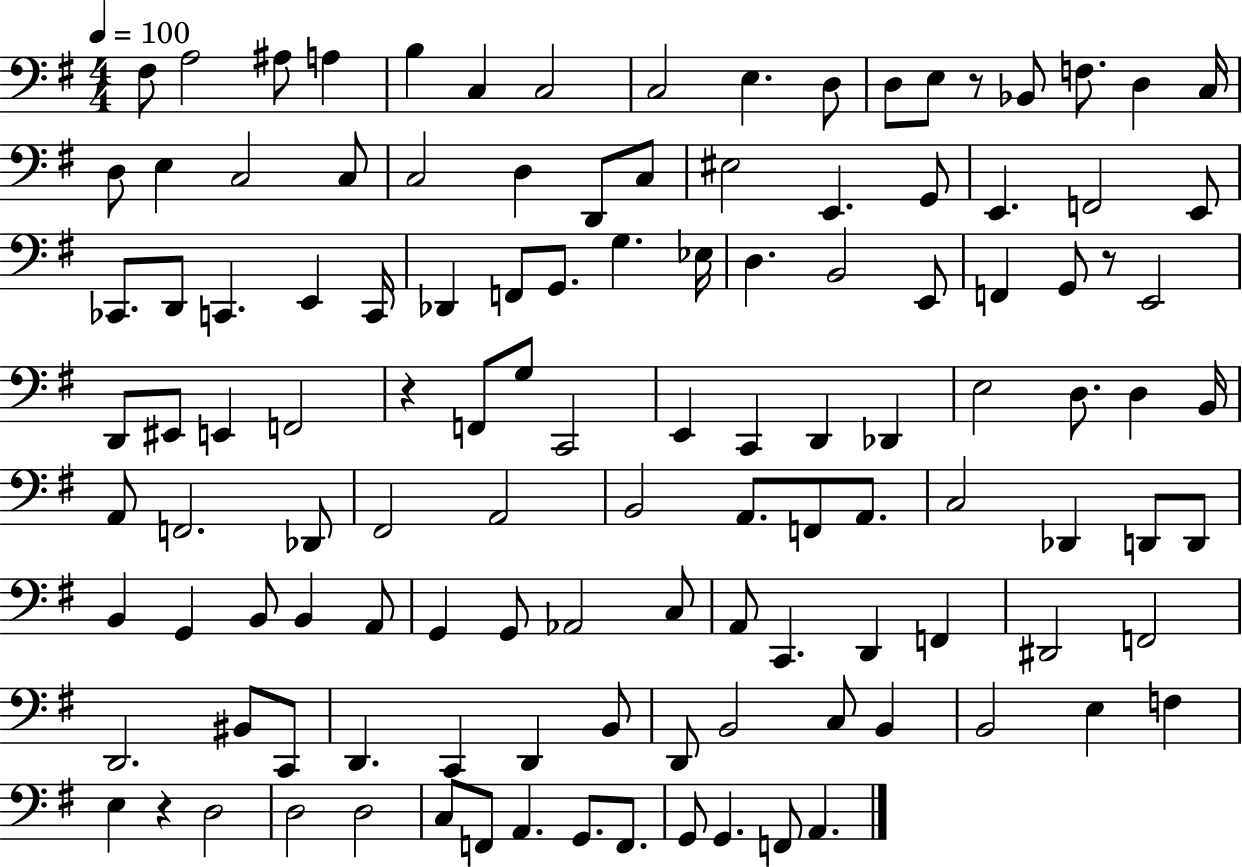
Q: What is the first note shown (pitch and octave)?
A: F#3